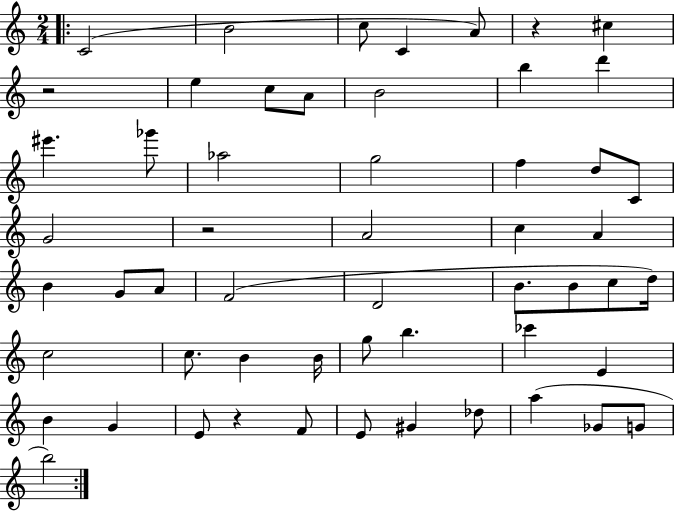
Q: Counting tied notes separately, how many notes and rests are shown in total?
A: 55